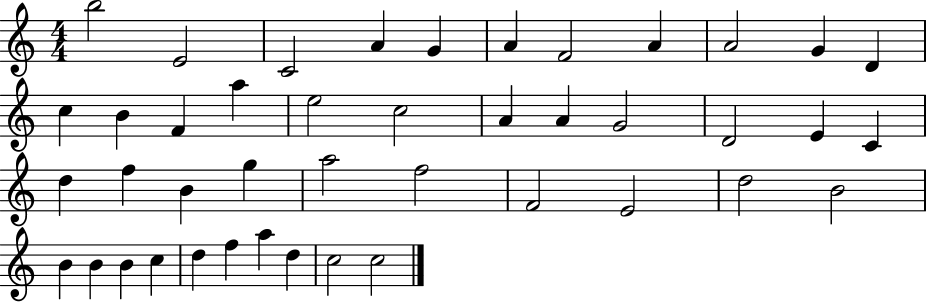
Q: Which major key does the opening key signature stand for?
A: C major